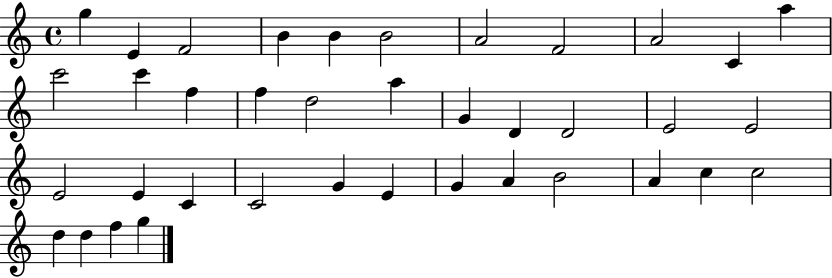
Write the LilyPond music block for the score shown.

{
  \clef treble
  \time 4/4
  \defaultTimeSignature
  \key c \major
  g''4 e'4 f'2 | b'4 b'4 b'2 | a'2 f'2 | a'2 c'4 a''4 | \break c'''2 c'''4 f''4 | f''4 d''2 a''4 | g'4 d'4 d'2 | e'2 e'2 | \break e'2 e'4 c'4 | c'2 g'4 e'4 | g'4 a'4 b'2 | a'4 c''4 c''2 | \break d''4 d''4 f''4 g''4 | \bar "|."
}